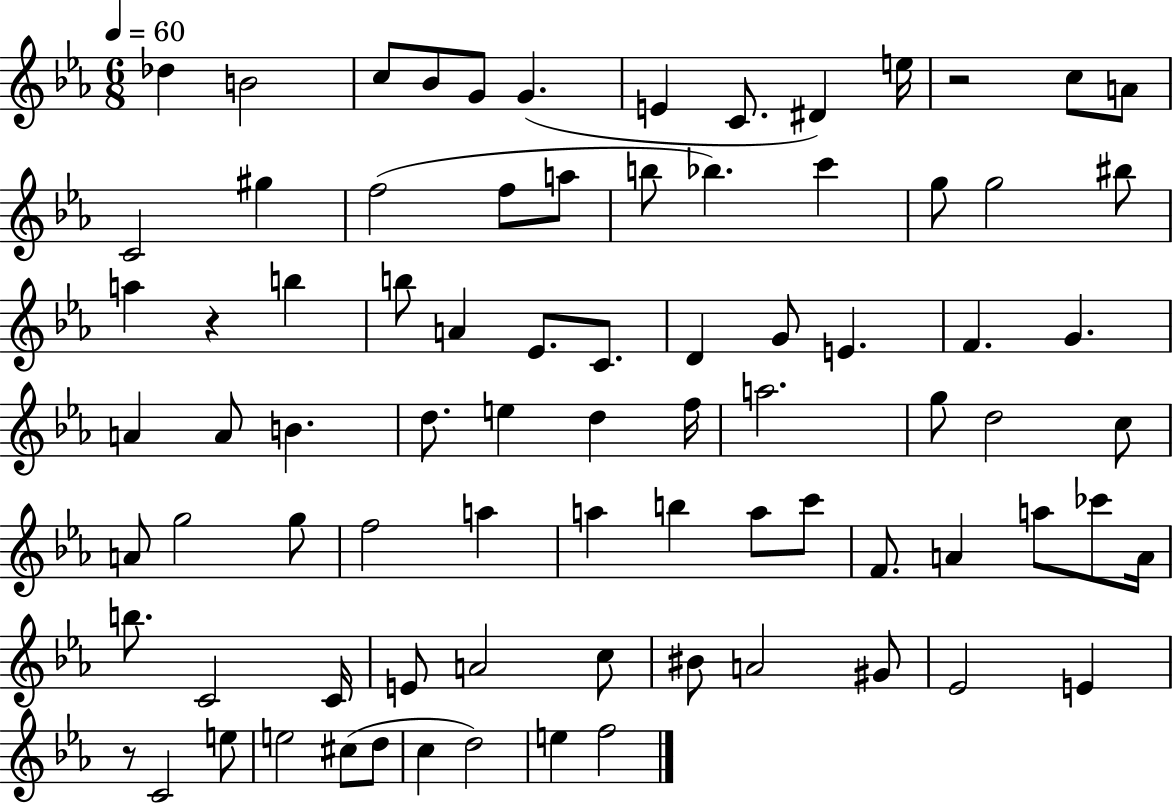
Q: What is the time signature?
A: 6/8